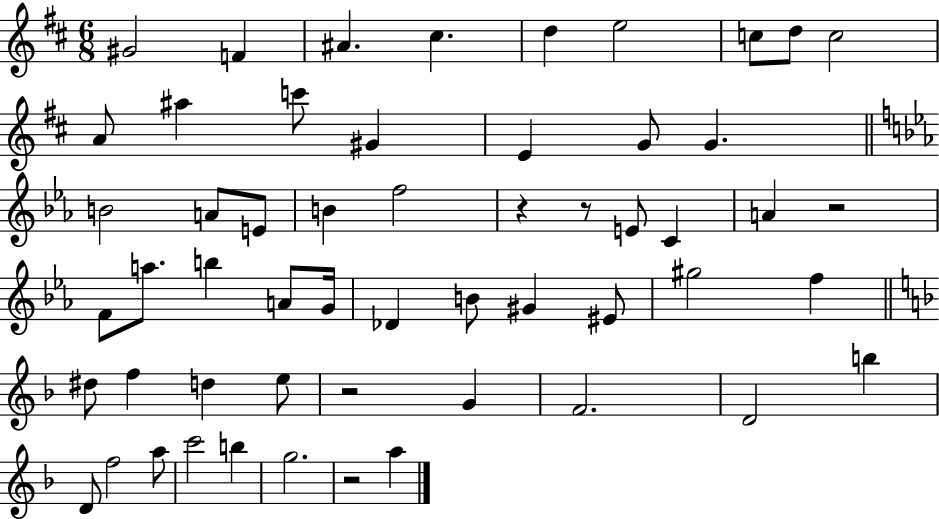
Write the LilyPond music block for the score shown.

{
  \clef treble
  \numericTimeSignature
  \time 6/8
  \key d \major
  gis'2 f'4 | ais'4. cis''4. | d''4 e''2 | c''8 d''8 c''2 | \break a'8 ais''4 c'''8 gis'4 | e'4 g'8 g'4. | \bar "||" \break \key c \minor b'2 a'8 e'8 | b'4 f''2 | r4 r8 e'8 c'4 | a'4 r2 | \break f'8 a''8. b''4 a'8 g'16 | des'4 b'8 gis'4 eis'8 | gis''2 f''4 | \bar "||" \break \key d \minor dis''8 f''4 d''4 e''8 | r2 g'4 | f'2. | d'2 b''4 | \break d'8 f''2 a''8 | c'''2 b''4 | g''2. | r2 a''4 | \break \bar "|."
}